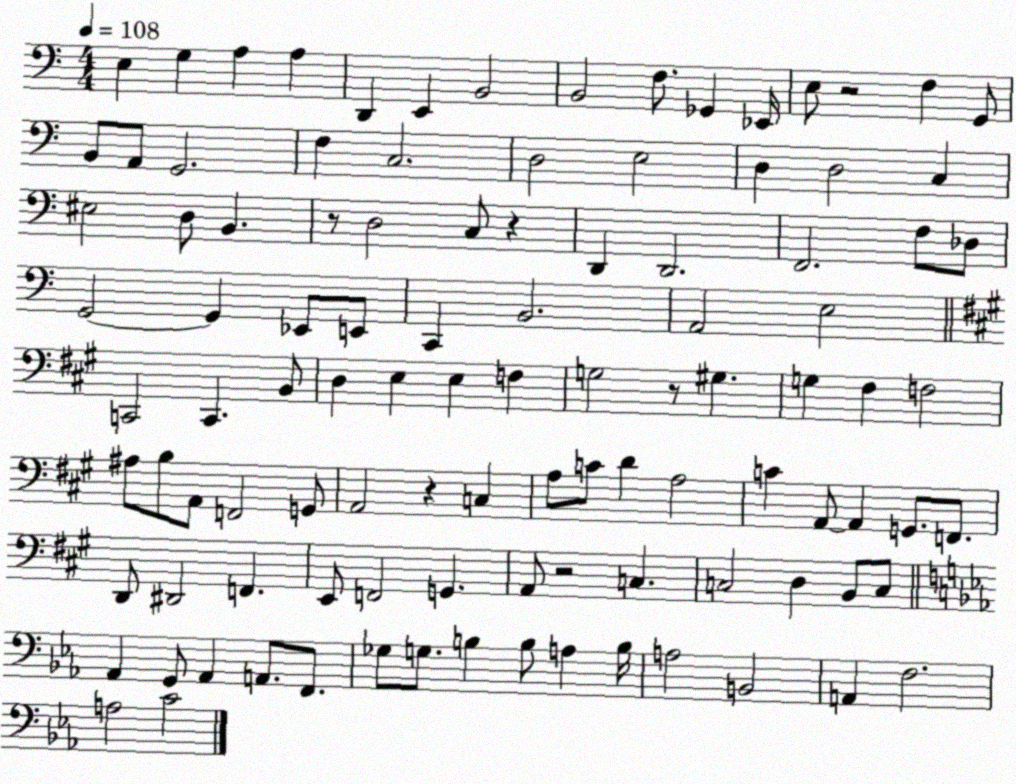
X:1
T:
M:4/4
L:1/8
Q:1/4=108
K:C clef=bass
E,2 G,2 A,2 A,2 | D,,2 E,,2 B,,4 | B,,4 F,3/2 _G,,2 _E,,/2 | E, z4 F,2 G,, |
B,, A,, G,,6 | F,2 C,6 | D,4 E,4 | D,2 D,4 C,2 |
^E,4 D, B,,3 | z D,4 C, z2 | D,,2 D,,6 | F,,6 F, _D, |
G,,4- G,,2 _E,, =E,, | C,,2 B,,6 | A,,4 E,4 ||
K:A clef=bass
=C,,4 =C,,3 B,, | D,2 E,2 E,2 =F,2 | =G,4 z ^G,3 | =G,2 F,2 =F,4 |
^A, B, =A,, =F,,4 =G,, | A,,4 z2 =C,2 | A, =C D2 A,4 | =C2 A,,- A,,2 =G,,3/2 =F,,3/2 |
D,, ^D,,4 =F,,3 | E,, =F,,4 =G,,3 | A,, z4 =C,3 | =C,4 D,2 B,, =C, ||
K:Cm clef=bass
A,,2 G,, A,,2 =A,,3/2 F,,3/2 | _G, =G,3/2 =B,2 =B, =A,2 =B,/2 | =A,4 =B,,4 | =A,,2 F,6 |
=A,4 C4 |]